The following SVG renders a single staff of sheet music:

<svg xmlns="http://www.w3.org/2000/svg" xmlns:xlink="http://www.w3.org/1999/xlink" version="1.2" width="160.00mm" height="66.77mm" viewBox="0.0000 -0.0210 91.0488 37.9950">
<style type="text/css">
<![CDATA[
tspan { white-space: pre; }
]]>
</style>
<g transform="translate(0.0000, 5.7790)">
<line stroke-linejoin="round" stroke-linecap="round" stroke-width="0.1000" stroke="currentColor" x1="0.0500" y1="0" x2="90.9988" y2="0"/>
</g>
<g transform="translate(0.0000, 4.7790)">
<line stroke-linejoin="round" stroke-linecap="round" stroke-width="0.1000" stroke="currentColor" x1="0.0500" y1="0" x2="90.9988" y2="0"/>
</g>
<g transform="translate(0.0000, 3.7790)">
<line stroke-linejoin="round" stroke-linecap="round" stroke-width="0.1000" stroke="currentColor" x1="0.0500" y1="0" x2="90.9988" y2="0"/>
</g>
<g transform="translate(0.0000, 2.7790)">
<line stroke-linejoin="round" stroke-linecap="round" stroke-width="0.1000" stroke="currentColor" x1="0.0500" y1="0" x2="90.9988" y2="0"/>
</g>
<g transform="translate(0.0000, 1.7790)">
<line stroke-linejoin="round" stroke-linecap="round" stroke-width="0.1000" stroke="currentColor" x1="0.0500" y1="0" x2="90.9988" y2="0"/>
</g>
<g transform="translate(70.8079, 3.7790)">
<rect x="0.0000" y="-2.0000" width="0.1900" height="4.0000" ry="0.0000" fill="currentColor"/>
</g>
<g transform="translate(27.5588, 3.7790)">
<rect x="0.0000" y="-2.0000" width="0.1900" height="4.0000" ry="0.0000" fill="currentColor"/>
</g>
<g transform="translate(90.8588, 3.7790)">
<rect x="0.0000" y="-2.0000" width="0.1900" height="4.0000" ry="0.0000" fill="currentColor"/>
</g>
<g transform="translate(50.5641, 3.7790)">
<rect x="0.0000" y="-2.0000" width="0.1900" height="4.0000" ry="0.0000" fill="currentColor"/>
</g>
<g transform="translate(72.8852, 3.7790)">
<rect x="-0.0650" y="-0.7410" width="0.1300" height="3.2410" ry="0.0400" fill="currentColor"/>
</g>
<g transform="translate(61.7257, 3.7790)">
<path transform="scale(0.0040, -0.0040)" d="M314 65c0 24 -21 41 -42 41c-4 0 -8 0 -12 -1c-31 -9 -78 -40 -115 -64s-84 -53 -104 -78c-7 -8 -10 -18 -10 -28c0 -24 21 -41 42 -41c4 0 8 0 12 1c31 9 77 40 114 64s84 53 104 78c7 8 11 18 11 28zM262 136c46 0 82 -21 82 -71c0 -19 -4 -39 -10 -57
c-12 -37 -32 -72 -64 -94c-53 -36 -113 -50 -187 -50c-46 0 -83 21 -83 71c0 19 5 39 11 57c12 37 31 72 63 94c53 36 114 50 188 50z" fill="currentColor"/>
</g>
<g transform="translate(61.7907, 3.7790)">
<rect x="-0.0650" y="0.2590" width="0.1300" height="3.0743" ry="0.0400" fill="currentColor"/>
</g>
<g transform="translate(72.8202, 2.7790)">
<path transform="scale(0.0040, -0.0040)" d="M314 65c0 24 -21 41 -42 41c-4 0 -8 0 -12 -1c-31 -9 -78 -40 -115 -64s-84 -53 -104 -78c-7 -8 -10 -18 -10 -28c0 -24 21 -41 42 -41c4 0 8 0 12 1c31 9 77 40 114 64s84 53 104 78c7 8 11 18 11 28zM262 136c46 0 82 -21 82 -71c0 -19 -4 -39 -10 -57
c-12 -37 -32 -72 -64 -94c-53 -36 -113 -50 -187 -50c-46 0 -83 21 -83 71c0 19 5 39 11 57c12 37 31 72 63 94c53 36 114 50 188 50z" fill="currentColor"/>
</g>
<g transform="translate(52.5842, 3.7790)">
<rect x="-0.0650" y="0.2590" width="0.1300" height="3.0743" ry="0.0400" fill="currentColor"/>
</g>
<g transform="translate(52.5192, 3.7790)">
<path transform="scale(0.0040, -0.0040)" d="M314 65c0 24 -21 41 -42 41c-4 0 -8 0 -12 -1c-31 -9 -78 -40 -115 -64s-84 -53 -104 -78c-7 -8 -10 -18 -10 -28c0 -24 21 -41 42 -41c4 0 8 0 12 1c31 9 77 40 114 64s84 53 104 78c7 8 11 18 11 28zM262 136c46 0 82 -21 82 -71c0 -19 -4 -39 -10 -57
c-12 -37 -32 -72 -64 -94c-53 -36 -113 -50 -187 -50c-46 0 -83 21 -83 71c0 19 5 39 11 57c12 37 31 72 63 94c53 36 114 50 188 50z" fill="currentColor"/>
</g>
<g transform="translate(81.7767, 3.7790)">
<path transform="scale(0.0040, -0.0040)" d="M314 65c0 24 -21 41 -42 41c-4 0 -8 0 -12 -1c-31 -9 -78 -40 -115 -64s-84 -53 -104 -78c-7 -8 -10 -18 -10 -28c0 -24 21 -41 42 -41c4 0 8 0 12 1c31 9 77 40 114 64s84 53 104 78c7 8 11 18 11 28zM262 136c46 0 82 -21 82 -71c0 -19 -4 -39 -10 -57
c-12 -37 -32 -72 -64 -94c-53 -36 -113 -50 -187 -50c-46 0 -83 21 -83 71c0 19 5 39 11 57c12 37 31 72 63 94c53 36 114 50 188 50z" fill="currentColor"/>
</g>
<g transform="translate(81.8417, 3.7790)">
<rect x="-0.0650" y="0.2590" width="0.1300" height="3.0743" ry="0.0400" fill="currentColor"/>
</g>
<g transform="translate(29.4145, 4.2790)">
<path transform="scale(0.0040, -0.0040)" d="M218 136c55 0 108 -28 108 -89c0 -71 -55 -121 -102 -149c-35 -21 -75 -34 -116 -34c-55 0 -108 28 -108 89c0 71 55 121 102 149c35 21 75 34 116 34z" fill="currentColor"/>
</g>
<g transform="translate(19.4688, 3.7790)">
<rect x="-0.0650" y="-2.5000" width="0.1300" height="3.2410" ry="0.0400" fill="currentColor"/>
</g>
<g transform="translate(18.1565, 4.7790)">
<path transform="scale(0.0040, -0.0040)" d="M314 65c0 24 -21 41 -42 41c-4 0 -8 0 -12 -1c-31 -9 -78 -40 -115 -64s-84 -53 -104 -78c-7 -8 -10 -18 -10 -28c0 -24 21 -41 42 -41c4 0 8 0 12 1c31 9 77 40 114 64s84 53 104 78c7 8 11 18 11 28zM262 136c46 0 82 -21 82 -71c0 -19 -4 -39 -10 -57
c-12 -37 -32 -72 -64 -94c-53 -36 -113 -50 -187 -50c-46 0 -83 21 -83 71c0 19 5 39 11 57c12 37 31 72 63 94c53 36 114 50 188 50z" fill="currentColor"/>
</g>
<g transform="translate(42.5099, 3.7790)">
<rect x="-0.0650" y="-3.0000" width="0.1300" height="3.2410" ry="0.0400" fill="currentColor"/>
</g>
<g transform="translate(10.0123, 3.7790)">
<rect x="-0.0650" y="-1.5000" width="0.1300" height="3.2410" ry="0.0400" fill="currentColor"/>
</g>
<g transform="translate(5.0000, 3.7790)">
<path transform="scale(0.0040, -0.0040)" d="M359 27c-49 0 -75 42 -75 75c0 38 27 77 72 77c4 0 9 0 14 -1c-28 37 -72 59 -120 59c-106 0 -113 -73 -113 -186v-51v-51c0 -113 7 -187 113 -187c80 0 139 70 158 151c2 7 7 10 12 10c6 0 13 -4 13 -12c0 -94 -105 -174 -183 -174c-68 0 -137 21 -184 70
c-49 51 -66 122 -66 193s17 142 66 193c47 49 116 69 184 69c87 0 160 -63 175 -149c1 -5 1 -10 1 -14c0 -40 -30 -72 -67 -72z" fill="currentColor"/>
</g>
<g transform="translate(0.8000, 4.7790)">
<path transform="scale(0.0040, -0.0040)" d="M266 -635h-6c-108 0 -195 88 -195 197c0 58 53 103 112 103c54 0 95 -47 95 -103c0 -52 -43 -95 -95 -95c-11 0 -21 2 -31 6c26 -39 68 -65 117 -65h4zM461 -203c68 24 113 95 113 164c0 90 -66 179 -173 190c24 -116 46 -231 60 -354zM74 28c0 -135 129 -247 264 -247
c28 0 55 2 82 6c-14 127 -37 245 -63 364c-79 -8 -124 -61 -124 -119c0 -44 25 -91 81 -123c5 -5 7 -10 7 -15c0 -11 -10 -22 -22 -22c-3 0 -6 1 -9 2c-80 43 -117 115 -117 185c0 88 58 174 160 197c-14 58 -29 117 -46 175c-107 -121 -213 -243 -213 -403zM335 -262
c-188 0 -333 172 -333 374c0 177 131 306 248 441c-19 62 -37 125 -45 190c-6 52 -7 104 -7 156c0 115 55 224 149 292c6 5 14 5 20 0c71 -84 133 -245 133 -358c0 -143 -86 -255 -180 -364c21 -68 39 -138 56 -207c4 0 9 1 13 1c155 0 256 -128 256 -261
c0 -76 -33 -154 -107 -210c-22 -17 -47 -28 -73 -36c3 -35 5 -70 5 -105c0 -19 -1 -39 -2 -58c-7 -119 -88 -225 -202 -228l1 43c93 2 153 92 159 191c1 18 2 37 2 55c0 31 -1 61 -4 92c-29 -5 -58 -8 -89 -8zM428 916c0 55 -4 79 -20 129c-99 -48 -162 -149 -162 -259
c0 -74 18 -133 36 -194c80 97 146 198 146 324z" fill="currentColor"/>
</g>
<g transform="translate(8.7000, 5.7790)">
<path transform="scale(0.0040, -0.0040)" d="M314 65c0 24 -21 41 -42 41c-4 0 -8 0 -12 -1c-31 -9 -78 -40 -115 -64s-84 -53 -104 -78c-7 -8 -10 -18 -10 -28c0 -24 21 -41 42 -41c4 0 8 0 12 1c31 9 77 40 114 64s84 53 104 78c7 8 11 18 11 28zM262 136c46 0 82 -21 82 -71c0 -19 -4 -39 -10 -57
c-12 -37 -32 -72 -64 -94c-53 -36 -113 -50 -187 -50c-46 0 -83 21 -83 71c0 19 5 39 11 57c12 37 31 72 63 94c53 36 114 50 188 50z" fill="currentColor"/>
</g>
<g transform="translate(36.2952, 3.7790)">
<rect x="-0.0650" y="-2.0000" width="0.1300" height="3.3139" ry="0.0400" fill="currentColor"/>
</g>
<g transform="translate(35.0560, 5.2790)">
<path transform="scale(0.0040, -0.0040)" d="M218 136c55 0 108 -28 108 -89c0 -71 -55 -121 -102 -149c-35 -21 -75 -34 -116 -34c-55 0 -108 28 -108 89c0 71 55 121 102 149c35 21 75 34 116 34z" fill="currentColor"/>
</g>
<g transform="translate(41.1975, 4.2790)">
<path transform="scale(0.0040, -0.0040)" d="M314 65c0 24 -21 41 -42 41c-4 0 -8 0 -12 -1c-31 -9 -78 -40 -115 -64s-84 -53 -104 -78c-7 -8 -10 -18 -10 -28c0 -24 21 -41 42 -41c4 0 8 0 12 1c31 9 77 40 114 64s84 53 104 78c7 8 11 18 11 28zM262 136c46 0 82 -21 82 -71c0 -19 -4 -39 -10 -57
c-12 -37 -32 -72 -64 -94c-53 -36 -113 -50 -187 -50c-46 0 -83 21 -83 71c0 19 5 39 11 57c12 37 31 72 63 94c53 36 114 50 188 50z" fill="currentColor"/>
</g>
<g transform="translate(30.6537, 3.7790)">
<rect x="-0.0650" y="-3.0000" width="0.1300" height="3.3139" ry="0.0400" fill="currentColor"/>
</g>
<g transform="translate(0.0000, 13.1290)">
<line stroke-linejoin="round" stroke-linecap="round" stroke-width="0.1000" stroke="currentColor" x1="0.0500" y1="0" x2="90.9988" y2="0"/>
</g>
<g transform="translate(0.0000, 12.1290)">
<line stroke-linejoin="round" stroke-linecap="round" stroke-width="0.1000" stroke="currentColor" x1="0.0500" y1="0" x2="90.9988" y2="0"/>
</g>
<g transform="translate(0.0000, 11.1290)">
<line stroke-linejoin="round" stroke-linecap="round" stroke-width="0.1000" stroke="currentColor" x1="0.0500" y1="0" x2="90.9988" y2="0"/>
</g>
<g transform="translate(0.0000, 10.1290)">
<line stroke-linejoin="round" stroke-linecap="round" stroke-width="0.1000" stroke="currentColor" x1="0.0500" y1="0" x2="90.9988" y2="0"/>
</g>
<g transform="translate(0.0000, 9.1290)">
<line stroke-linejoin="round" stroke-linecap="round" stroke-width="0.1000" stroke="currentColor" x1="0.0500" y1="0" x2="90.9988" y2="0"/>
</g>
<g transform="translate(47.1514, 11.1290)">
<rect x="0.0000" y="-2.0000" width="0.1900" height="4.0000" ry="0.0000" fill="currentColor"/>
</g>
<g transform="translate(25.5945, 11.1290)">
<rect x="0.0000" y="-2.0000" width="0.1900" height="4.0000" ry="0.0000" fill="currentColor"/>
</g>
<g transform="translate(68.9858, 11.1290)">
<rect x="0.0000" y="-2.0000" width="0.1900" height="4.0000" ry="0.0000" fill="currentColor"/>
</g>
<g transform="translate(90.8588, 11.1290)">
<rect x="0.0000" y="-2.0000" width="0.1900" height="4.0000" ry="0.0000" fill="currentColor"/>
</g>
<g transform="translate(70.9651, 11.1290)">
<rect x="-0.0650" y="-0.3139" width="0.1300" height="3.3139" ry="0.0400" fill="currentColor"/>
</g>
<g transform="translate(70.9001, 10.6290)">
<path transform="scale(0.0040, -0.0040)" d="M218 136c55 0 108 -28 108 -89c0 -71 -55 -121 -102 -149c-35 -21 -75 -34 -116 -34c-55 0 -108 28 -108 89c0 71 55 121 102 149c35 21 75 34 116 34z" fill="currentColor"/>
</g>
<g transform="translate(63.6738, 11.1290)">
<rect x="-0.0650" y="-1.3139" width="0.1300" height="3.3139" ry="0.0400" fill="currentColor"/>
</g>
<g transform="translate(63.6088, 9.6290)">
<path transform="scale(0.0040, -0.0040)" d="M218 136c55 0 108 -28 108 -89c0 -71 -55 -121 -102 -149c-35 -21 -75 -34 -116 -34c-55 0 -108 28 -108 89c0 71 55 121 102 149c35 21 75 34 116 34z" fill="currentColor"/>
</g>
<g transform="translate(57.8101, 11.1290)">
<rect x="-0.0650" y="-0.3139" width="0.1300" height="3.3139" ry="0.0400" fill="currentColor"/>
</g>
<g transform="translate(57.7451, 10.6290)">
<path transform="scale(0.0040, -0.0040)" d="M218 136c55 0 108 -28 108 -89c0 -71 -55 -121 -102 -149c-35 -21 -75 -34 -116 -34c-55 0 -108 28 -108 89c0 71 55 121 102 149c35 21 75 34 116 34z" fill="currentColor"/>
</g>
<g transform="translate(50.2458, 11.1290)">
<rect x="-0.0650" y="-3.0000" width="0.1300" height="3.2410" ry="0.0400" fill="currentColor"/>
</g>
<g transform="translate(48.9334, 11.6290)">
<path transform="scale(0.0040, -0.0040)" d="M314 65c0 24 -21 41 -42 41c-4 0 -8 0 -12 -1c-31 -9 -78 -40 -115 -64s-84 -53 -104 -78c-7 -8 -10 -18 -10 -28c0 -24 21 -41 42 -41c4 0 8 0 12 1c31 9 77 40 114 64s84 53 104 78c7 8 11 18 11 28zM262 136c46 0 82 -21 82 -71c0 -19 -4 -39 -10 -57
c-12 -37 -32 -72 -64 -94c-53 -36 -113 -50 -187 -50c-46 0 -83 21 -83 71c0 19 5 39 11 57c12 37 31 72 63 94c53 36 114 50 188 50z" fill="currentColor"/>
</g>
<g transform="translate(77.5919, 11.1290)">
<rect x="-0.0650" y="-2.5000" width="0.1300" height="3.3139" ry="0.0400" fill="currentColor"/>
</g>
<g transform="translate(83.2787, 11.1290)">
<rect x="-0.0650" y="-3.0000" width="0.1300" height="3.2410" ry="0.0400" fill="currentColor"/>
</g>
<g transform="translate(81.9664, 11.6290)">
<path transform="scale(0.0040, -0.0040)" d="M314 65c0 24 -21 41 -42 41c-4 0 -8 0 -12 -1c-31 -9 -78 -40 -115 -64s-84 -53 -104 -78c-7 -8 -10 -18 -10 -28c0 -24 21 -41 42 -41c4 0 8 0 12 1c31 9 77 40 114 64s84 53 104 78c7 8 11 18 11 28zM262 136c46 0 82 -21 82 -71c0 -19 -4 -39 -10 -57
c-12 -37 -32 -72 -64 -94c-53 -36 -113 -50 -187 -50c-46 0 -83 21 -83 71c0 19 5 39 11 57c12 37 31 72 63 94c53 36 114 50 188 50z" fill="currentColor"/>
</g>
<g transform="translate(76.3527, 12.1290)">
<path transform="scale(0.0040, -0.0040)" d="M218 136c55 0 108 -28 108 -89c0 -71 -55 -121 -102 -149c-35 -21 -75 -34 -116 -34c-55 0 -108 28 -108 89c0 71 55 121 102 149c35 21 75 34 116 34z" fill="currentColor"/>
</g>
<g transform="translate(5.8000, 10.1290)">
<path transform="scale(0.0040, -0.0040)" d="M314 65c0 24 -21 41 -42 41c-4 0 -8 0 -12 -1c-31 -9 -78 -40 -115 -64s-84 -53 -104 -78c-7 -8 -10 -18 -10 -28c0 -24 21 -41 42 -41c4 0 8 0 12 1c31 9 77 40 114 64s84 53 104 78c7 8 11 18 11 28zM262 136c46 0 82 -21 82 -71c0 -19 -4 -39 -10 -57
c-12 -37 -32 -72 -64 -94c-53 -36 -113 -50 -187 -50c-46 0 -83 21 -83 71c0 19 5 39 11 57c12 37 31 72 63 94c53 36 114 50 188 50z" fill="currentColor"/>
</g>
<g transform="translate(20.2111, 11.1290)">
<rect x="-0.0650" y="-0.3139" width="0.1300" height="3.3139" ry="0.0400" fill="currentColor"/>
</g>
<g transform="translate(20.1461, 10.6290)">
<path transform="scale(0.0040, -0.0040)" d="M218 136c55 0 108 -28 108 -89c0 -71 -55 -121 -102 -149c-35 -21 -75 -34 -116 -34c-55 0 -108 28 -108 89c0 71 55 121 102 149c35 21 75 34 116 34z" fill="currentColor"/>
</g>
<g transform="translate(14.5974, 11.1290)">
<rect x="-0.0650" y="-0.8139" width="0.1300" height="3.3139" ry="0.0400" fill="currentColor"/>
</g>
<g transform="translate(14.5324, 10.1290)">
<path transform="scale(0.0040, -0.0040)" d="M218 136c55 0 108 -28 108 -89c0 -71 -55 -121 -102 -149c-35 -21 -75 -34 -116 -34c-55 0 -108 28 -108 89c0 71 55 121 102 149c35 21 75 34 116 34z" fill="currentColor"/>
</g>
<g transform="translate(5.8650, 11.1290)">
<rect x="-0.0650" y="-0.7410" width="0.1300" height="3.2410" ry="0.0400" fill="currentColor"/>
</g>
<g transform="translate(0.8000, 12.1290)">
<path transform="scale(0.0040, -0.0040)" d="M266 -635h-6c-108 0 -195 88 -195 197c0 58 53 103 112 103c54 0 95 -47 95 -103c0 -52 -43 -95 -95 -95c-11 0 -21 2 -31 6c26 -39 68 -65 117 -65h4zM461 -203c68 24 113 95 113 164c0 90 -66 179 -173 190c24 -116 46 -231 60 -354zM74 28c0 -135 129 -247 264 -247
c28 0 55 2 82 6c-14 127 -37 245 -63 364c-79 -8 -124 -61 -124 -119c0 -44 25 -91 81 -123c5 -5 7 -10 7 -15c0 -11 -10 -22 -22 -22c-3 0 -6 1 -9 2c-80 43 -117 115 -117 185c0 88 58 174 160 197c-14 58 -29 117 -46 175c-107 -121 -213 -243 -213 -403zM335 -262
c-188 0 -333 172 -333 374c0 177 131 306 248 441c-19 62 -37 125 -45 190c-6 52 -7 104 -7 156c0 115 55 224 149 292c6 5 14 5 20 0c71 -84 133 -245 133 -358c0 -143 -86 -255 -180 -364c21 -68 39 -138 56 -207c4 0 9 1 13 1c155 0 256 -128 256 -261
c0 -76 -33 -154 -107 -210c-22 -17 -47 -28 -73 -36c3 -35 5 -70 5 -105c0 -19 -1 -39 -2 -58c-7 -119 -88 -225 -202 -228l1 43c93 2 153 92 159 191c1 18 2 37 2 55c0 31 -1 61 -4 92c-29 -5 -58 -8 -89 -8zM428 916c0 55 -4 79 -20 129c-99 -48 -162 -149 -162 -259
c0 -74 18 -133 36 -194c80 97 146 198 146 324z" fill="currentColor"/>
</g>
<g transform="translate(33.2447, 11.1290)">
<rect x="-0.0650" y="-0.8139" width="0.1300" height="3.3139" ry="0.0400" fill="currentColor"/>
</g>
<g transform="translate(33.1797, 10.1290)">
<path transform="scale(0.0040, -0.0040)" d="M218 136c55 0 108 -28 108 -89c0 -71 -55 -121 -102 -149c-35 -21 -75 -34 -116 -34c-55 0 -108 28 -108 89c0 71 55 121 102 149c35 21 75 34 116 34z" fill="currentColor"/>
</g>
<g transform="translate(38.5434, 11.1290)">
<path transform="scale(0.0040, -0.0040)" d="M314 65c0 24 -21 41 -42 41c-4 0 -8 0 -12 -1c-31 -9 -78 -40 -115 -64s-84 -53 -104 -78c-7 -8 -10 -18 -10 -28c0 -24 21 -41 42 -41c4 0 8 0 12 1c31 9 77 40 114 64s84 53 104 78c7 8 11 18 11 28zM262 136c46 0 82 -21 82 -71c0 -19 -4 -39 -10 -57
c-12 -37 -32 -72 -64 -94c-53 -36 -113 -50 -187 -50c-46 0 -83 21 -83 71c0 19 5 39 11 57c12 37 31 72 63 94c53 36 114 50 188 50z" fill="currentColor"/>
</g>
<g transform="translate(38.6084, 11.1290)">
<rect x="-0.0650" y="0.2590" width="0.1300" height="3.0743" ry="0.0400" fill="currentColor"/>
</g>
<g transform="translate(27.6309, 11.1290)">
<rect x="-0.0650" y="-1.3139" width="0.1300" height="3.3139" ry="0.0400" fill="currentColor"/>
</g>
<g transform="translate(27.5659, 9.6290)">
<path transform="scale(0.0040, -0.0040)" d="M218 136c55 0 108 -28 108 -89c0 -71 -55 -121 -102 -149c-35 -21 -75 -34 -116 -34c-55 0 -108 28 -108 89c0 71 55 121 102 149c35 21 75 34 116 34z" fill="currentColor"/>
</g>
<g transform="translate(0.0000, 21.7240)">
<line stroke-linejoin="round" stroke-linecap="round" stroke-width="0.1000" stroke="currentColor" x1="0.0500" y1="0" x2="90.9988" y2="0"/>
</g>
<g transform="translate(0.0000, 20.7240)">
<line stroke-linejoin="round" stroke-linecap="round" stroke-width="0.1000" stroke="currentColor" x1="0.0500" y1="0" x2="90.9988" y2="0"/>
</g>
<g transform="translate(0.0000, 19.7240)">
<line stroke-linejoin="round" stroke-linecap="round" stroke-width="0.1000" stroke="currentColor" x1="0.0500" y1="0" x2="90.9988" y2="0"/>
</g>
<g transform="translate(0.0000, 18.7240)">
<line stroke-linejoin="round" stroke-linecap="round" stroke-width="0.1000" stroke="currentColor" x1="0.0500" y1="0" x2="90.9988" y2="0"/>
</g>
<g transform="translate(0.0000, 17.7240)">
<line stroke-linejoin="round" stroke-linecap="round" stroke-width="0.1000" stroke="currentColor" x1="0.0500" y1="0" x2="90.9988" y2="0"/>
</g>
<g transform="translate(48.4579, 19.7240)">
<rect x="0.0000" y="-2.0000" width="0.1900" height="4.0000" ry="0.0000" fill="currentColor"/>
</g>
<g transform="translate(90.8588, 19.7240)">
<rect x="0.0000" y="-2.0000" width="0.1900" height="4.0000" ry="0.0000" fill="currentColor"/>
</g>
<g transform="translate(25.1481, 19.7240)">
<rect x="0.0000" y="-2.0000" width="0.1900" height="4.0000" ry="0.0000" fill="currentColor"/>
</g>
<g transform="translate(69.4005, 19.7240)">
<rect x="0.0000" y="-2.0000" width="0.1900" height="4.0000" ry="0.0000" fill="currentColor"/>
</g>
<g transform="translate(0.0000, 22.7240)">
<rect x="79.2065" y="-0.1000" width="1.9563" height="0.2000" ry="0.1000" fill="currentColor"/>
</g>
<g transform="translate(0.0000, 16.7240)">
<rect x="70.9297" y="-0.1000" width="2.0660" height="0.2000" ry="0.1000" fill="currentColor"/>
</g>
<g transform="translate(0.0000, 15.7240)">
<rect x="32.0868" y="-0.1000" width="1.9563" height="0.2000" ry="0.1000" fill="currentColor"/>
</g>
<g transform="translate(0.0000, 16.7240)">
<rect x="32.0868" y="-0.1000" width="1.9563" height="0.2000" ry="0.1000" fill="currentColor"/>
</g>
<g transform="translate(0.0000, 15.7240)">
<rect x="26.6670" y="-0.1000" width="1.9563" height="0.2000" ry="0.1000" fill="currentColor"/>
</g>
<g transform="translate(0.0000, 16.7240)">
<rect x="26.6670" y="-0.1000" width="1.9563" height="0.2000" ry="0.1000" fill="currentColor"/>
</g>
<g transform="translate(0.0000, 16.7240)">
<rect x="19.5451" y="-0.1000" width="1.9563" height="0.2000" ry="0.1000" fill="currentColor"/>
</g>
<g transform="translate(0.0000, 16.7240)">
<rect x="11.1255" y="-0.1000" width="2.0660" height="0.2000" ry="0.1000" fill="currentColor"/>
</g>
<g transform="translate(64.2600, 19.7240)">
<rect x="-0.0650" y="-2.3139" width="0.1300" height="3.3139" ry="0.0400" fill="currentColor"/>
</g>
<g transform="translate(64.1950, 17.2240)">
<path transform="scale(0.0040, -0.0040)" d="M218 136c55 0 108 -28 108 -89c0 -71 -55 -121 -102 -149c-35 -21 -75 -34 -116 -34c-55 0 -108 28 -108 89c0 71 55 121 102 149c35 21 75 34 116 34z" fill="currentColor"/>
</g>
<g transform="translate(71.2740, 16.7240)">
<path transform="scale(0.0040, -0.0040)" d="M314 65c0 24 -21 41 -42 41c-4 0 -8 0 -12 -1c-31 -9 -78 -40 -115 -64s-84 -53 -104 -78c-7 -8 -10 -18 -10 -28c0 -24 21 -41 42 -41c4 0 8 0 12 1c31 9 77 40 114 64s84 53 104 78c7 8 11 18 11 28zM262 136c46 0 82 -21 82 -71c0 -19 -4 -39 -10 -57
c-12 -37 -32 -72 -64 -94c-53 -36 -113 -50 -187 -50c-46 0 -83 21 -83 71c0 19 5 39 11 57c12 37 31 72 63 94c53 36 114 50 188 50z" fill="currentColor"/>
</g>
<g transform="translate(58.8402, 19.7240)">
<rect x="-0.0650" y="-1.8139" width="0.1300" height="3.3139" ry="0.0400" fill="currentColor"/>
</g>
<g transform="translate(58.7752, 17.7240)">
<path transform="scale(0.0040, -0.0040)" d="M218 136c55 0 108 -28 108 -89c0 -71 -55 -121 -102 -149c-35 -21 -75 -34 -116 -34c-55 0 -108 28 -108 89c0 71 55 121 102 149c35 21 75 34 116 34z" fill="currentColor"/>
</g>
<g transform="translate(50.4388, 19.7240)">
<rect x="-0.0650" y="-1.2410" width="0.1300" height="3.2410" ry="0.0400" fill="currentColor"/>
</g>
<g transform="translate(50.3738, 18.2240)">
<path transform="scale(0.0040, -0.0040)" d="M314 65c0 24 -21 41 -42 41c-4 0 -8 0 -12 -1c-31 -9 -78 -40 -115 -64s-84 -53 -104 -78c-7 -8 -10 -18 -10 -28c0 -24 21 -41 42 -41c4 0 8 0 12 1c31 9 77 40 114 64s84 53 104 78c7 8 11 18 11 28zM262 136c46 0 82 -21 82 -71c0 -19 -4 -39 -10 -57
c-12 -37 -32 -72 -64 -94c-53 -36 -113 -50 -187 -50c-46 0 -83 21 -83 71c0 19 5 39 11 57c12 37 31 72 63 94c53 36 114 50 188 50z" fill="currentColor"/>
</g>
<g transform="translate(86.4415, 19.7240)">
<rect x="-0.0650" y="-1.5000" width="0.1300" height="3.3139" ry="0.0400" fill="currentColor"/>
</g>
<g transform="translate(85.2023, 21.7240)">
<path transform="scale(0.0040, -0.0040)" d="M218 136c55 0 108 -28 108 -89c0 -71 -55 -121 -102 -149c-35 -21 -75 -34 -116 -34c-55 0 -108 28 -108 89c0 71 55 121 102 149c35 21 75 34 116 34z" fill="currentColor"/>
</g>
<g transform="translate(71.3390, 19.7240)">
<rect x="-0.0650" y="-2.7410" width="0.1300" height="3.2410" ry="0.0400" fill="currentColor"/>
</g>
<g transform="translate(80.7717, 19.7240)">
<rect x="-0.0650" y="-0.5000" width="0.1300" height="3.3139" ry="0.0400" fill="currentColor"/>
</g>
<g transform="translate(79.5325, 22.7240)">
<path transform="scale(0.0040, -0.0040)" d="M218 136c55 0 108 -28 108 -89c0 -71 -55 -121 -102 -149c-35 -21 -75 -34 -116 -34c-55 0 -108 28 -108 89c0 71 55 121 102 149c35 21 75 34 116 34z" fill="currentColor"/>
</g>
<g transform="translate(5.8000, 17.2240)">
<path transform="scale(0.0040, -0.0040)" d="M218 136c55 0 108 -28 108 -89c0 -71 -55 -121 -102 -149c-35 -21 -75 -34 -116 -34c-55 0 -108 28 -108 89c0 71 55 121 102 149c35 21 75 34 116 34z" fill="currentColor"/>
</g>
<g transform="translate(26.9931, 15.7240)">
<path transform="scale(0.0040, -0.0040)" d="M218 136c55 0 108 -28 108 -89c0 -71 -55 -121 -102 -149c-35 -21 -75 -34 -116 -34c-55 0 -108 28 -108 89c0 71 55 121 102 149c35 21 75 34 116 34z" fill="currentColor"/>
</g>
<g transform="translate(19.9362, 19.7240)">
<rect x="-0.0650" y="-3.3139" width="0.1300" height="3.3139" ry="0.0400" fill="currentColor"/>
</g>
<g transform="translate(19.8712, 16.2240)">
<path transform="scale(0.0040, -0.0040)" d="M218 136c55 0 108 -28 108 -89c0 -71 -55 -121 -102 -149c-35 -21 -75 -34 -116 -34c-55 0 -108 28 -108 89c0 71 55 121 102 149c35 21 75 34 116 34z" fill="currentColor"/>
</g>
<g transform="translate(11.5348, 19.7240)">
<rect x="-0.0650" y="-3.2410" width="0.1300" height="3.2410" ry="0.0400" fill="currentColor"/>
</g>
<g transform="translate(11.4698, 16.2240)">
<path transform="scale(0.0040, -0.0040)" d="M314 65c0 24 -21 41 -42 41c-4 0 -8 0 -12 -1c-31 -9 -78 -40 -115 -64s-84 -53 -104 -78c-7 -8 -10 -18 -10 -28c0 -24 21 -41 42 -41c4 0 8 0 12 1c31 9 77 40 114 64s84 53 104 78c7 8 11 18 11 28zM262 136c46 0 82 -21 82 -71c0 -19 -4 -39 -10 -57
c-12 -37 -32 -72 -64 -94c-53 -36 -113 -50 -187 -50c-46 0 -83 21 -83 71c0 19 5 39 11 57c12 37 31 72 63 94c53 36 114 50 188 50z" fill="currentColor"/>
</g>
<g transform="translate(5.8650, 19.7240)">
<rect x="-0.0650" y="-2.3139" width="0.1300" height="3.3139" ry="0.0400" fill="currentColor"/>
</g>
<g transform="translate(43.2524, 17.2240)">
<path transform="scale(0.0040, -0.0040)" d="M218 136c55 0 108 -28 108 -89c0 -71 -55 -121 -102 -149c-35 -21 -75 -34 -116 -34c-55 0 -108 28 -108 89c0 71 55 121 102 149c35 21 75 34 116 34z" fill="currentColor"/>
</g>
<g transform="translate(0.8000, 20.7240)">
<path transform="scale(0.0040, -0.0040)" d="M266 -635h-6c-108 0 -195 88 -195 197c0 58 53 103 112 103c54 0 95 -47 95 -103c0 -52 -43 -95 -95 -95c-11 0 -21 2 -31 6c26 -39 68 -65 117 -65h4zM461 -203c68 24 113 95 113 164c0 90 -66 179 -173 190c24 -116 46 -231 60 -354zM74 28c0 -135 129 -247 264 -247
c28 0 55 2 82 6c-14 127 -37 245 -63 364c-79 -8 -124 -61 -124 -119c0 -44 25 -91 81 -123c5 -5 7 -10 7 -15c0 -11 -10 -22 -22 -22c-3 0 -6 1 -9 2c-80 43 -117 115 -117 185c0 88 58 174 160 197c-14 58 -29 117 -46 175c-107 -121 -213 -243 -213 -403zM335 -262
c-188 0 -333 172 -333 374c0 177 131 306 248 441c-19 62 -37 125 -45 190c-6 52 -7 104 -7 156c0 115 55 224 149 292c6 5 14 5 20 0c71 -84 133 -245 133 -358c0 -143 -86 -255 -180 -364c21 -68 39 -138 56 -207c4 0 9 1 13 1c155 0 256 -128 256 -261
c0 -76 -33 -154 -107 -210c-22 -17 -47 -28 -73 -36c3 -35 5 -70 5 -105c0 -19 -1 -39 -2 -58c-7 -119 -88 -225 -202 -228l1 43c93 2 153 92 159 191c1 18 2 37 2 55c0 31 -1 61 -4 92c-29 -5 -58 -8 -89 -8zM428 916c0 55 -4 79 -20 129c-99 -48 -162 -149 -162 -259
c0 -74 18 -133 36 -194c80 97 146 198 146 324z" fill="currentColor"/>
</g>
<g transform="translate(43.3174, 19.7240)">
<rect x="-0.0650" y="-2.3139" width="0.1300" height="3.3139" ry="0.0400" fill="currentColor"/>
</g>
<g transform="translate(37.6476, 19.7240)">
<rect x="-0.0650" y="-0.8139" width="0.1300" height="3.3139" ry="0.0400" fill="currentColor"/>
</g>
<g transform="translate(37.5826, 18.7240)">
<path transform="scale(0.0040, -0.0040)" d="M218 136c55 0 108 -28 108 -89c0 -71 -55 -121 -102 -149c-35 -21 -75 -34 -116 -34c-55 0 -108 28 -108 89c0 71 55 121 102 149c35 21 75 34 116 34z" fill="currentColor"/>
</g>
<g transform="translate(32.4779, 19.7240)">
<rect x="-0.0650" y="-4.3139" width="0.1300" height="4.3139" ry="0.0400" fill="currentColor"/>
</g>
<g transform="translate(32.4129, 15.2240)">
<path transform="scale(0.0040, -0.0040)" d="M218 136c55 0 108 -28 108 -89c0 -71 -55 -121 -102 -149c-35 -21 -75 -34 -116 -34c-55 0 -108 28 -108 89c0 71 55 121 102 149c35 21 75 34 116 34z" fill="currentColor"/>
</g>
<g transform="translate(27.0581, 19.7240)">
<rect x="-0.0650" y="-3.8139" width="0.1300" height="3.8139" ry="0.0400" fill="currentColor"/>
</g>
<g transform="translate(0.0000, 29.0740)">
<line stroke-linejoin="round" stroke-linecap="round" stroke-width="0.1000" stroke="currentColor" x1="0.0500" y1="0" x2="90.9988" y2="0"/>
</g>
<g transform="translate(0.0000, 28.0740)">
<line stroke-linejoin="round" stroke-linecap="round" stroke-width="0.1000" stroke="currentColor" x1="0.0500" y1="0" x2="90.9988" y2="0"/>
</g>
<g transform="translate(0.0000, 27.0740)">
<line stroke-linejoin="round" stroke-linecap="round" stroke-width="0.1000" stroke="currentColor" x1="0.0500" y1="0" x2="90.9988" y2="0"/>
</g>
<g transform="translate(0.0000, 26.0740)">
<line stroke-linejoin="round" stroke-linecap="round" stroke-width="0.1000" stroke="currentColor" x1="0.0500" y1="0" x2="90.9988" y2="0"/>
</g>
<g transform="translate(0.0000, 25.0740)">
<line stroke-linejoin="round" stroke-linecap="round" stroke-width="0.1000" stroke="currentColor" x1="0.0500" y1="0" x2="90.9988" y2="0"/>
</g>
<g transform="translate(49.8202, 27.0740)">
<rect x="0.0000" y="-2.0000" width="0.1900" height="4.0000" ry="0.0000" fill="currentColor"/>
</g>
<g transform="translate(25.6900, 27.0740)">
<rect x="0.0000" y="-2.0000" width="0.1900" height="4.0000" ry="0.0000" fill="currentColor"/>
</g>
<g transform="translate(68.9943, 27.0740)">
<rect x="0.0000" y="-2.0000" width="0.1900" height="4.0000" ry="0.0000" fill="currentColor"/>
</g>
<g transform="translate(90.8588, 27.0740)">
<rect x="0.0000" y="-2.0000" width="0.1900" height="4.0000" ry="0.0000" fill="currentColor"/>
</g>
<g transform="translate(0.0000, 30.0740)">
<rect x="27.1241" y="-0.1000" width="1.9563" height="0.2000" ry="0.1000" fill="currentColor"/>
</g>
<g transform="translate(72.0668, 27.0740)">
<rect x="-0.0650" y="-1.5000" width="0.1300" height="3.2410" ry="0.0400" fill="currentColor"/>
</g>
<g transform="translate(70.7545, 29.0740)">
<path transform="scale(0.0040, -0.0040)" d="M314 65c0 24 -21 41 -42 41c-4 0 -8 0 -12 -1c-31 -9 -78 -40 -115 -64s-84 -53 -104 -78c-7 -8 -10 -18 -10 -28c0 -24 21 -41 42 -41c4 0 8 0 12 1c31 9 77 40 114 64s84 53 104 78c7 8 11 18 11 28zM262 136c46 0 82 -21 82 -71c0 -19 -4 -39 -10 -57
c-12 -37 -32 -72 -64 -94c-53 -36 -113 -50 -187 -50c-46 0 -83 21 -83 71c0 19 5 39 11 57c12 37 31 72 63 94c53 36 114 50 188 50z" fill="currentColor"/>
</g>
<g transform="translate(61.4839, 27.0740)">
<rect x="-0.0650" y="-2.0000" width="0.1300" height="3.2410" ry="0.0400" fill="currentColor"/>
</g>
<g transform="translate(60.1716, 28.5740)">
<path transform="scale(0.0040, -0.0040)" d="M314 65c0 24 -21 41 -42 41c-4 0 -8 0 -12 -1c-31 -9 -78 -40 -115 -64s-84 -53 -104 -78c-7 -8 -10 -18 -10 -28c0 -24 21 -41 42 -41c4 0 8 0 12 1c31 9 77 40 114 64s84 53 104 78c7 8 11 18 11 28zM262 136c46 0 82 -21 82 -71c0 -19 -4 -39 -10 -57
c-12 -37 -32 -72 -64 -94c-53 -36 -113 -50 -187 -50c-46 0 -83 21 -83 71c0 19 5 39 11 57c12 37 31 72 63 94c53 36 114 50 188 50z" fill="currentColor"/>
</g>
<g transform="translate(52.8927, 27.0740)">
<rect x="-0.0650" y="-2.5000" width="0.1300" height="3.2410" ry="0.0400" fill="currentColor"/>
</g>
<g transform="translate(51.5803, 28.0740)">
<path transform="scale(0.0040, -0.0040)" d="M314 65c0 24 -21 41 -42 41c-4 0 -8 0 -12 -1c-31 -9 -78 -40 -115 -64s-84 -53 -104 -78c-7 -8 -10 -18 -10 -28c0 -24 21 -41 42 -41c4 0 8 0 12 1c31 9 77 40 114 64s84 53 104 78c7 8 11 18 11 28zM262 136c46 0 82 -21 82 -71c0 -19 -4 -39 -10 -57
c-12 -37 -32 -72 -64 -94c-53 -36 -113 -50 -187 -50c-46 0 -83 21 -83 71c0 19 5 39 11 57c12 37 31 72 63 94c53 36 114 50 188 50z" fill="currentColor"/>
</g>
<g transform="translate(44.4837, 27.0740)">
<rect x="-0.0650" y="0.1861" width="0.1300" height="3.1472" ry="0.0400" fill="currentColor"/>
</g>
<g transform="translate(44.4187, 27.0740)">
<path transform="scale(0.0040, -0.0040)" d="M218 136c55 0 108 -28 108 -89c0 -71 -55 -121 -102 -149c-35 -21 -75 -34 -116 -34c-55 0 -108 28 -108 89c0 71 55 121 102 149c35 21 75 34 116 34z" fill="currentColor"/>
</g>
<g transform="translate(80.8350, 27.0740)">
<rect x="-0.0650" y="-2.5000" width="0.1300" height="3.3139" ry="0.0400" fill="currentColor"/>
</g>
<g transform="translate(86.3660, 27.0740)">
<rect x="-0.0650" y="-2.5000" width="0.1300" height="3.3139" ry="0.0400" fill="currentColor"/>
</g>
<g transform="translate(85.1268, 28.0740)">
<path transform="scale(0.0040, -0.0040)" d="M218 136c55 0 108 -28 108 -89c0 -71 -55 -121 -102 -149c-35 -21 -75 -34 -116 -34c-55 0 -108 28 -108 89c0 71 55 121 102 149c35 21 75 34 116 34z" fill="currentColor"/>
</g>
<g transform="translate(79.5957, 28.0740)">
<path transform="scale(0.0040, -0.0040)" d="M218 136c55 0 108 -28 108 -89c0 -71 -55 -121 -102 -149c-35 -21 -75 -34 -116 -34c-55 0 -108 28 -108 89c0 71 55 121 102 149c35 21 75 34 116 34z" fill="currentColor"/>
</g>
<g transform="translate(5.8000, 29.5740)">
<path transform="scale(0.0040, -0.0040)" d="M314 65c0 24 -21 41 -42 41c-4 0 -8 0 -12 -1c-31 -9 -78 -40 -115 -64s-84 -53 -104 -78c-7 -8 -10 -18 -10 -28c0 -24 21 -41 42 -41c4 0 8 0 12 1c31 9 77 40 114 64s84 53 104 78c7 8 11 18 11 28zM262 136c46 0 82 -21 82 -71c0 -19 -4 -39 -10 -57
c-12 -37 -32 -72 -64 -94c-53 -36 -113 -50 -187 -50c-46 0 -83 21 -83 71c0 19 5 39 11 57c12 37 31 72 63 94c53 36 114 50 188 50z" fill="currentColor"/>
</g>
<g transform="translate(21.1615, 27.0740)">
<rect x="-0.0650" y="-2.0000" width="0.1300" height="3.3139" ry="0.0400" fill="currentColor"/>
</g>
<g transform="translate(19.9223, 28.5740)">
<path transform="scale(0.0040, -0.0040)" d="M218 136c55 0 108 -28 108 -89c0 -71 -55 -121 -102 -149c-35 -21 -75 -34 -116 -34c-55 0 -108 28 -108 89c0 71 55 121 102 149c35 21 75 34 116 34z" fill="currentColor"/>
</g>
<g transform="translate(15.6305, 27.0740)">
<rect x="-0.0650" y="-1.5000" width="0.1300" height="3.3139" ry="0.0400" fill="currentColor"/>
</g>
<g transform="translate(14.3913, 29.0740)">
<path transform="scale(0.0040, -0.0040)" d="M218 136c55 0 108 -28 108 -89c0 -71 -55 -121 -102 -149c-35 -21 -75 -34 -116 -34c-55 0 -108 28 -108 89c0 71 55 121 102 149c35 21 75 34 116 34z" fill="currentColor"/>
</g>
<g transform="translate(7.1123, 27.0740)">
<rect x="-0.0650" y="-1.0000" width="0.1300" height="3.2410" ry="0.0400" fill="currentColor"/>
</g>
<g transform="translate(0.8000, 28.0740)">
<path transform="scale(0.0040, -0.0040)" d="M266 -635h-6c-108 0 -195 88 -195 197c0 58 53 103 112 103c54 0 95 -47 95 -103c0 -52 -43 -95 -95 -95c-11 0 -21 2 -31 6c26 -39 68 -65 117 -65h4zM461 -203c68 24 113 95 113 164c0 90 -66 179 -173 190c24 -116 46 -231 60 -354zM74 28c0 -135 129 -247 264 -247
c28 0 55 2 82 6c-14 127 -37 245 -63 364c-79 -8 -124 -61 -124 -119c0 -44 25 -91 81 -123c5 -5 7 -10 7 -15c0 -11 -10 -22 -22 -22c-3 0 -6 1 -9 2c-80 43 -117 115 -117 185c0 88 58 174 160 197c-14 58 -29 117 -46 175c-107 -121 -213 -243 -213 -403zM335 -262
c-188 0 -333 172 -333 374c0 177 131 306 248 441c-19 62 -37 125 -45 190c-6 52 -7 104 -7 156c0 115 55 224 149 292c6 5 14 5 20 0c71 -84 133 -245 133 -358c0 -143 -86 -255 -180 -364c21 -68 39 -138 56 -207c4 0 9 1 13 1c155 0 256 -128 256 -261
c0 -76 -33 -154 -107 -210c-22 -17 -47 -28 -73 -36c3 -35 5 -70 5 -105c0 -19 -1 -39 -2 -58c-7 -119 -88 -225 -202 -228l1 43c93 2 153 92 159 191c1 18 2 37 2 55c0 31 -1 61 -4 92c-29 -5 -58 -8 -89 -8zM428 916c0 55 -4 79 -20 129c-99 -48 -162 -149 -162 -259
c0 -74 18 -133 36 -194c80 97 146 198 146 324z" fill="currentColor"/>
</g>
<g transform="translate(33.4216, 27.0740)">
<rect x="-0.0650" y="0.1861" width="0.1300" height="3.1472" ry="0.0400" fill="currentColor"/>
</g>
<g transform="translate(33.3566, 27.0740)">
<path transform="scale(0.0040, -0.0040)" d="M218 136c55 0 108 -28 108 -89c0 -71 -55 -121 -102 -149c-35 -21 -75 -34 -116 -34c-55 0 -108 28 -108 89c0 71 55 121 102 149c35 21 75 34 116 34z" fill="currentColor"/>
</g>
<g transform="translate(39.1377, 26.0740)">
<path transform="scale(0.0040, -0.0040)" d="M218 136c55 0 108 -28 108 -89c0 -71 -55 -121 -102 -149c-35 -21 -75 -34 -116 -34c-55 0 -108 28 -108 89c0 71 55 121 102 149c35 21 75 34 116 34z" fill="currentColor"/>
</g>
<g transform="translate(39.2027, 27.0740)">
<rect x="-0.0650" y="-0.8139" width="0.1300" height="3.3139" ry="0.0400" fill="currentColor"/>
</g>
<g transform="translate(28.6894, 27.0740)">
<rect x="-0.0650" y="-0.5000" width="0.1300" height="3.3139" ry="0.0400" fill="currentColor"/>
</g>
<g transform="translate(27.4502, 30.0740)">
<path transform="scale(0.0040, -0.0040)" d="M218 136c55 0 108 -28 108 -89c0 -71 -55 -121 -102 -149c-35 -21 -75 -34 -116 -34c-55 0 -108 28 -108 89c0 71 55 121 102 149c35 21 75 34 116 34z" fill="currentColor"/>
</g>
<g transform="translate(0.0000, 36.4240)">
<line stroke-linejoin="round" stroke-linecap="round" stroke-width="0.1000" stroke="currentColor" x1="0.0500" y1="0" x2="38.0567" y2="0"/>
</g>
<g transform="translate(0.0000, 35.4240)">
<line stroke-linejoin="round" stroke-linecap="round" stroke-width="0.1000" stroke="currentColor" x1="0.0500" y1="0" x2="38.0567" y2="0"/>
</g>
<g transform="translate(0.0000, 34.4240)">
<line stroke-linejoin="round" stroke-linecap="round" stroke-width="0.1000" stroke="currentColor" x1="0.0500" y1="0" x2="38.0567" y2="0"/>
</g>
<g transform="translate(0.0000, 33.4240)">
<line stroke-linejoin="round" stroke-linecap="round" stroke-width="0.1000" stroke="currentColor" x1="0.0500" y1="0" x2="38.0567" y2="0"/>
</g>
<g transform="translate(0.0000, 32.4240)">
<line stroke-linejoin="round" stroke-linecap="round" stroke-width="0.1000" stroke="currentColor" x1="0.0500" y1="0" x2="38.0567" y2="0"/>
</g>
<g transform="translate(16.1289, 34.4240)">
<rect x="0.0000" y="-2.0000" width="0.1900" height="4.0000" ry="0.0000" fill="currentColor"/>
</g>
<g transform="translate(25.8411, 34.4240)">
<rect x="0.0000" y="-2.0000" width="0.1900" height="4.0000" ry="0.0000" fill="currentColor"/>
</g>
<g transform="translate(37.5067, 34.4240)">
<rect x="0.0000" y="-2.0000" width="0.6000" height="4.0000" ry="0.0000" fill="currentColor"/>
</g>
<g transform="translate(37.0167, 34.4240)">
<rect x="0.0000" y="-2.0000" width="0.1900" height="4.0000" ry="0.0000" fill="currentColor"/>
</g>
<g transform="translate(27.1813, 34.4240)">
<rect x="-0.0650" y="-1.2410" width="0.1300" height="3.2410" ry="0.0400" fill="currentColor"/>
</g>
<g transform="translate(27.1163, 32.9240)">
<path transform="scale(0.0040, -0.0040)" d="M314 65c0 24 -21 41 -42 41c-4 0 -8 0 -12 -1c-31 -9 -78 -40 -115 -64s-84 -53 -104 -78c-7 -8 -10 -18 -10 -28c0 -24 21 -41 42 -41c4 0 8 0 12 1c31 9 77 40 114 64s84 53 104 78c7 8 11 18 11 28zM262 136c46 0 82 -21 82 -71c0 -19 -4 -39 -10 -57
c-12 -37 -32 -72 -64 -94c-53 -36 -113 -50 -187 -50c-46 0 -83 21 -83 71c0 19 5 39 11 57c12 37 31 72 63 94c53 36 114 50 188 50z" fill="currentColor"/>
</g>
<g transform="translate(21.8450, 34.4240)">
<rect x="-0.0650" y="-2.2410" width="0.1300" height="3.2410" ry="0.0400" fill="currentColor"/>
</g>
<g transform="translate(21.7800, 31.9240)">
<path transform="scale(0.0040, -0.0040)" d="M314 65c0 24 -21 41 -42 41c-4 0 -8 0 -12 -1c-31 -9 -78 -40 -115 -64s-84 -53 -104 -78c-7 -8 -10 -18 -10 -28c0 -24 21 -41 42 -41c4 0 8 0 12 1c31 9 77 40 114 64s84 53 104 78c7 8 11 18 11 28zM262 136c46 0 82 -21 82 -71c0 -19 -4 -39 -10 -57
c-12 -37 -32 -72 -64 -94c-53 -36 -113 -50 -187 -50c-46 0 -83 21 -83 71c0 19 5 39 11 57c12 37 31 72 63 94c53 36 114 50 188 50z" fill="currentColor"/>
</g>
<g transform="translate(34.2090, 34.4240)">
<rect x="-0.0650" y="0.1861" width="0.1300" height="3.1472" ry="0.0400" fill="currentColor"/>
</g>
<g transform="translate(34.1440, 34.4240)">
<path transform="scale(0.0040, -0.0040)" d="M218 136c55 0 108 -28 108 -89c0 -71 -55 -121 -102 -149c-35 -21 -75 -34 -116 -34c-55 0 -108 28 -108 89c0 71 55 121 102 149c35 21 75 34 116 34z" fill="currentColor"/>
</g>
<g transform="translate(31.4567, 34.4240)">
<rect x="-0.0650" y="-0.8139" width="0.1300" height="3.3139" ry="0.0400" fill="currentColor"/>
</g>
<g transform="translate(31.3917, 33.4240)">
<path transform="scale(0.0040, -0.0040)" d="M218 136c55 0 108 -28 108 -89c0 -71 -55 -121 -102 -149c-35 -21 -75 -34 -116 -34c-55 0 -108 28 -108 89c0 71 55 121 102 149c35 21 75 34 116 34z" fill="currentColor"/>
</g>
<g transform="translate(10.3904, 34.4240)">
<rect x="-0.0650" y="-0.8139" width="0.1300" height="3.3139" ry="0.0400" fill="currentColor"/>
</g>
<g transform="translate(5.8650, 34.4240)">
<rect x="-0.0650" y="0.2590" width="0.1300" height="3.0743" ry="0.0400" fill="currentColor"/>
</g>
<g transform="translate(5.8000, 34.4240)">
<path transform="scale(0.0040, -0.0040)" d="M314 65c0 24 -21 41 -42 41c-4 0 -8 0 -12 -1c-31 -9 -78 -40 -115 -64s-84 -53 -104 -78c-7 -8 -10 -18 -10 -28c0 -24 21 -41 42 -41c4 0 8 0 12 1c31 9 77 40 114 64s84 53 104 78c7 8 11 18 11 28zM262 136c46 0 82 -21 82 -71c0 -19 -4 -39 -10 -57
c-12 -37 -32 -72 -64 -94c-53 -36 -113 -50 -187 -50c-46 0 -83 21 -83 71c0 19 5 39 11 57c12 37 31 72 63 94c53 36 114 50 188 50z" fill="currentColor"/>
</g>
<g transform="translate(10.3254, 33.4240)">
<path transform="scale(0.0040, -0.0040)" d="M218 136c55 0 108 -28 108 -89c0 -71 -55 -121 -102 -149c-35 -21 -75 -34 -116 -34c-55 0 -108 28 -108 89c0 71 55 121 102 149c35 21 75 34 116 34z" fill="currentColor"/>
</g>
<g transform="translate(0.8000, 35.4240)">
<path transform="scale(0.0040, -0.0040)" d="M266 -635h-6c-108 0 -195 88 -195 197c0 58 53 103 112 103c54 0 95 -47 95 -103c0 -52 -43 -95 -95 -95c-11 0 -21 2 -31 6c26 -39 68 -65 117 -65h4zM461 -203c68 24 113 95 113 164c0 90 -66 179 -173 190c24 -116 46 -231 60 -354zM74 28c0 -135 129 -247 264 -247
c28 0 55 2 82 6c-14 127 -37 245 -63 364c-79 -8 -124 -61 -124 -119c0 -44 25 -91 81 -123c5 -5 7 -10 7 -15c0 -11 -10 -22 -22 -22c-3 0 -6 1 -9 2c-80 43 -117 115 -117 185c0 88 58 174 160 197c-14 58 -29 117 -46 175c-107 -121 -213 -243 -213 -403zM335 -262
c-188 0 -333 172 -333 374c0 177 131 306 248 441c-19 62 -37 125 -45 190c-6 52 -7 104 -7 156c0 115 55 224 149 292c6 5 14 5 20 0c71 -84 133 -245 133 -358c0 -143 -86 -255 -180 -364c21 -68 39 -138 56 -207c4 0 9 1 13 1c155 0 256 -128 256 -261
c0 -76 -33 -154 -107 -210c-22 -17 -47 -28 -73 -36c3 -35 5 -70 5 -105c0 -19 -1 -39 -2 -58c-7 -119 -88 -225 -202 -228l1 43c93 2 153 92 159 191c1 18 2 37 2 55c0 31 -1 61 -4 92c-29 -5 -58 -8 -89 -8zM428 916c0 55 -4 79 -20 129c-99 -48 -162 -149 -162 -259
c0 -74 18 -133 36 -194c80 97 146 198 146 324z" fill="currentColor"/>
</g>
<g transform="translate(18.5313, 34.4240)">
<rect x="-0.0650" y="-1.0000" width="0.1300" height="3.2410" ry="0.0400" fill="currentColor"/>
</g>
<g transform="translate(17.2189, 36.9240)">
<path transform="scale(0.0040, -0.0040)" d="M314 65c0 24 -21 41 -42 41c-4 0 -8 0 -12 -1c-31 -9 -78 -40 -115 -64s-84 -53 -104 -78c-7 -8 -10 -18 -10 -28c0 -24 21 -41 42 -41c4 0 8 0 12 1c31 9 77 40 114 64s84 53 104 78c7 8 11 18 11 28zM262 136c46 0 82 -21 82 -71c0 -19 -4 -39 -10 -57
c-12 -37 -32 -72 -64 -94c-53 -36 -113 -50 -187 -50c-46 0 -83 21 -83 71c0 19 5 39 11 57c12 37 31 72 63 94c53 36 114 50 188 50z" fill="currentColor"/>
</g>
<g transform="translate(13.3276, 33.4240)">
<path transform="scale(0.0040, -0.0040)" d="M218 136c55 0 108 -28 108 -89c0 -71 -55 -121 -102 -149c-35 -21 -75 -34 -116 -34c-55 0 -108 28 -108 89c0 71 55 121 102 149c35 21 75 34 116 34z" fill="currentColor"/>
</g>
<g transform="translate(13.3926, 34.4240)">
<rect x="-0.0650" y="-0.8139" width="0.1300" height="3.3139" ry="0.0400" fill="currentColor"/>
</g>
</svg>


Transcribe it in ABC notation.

X:1
T:
M:C
L:1/8
K:C
E4 G4 | A2 F2 A4 | B4 B4 | d4 B4 |
d4 d2 c2 | e2 d2 B4 | A4 c2 e2 | c2 G2 A4 |
g2 b4 b2 | c'2 d'2 d2 g2 | e4 f2 g2 | a4 C2 E2 |
D4 E2 F2 | C2 B2 d2 B2 | G4 F4 | E4 G2 G2 |
B4 d2 d2 | D4 g4 | e4 d2 B2 |]